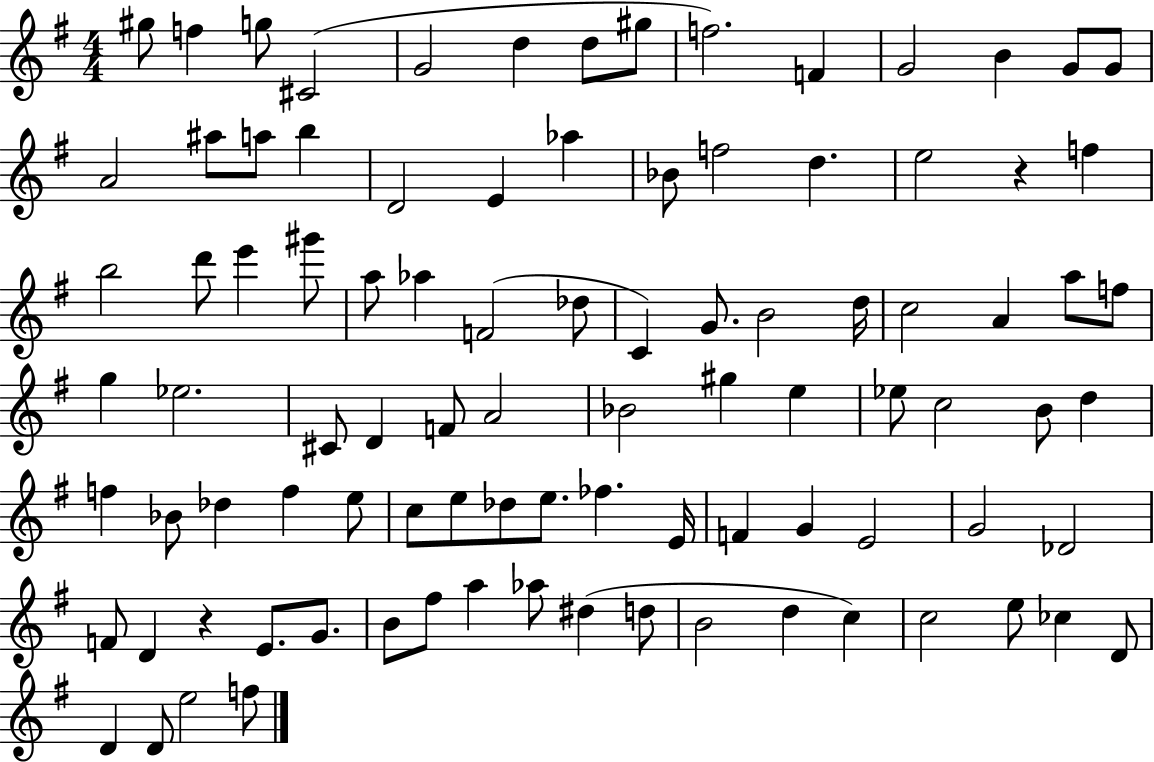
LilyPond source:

{
  \clef treble
  \numericTimeSignature
  \time 4/4
  \key g \major
  gis''8 f''4 g''8 cis'2( | g'2 d''4 d''8 gis''8 | f''2.) f'4 | g'2 b'4 g'8 g'8 | \break a'2 ais''8 a''8 b''4 | d'2 e'4 aes''4 | bes'8 f''2 d''4. | e''2 r4 f''4 | \break b''2 d'''8 e'''4 gis'''8 | a''8 aes''4 f'2( des''8 | c'4) g'8. b'2 d''16 | c''2 a'4 a''8 f''8 | \break g''4 ees''2. | cis'8 d'4 f'8 a'2 | bes'2 gis''4 e''4 | ees''8 c''2 b'8 d''4 | \break f''4 bes'8 des''4 f''4 e''8 | c''8 e''8 des''8 e''8. fes''4. e'16 | f'4 g'4 e'2 | g'2 des'2 | \break f'8 d'4 r4 e'8. g'8. | b'8 fis''8 a''4 aes''8 dis''4( d''8 | b'2 d''4 c''4) | c''2 e''8 ces''4 d'8 | \break d'4 d'8 e''2 f''8 | \bar "|."
}